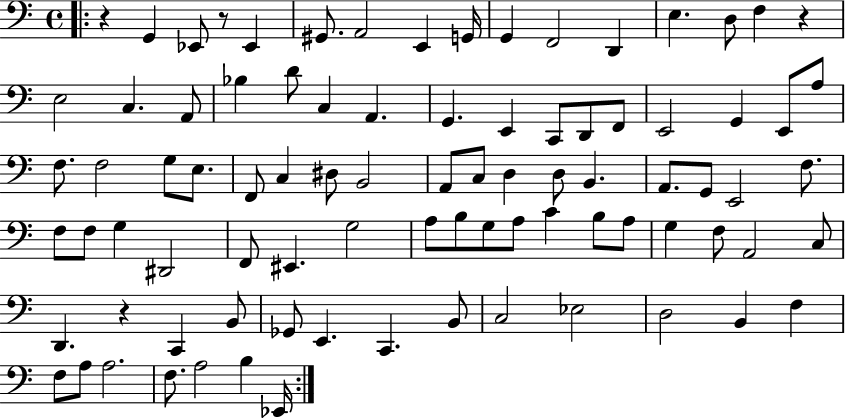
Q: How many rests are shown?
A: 4